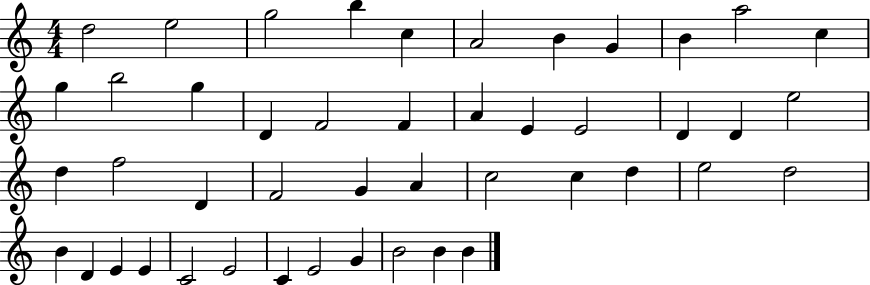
{
  \clef treble
  \numericTimeSignature
  \time 4/4
  \key c \major
  d''2 e''2 | g''2 b''4 c''4 | a'2 b'4 g'4 | b'4 a''2 c''4 | \break g''4 b''2 g''4 | d'4 f'2 f'4 | a'4 e'4 e'2 | d'4 d'4 e''2 | \break d''4 f''2 d'4 | f'2 g'4 a'4 | c''2 c''4 d''4 | e''2 d''2 | \break b'4 d'4 e'4 e'4 | c'2 e'2 | c'4 e'2 g'4 | b'2 b'4 b'4 | \break \bar "|."
}